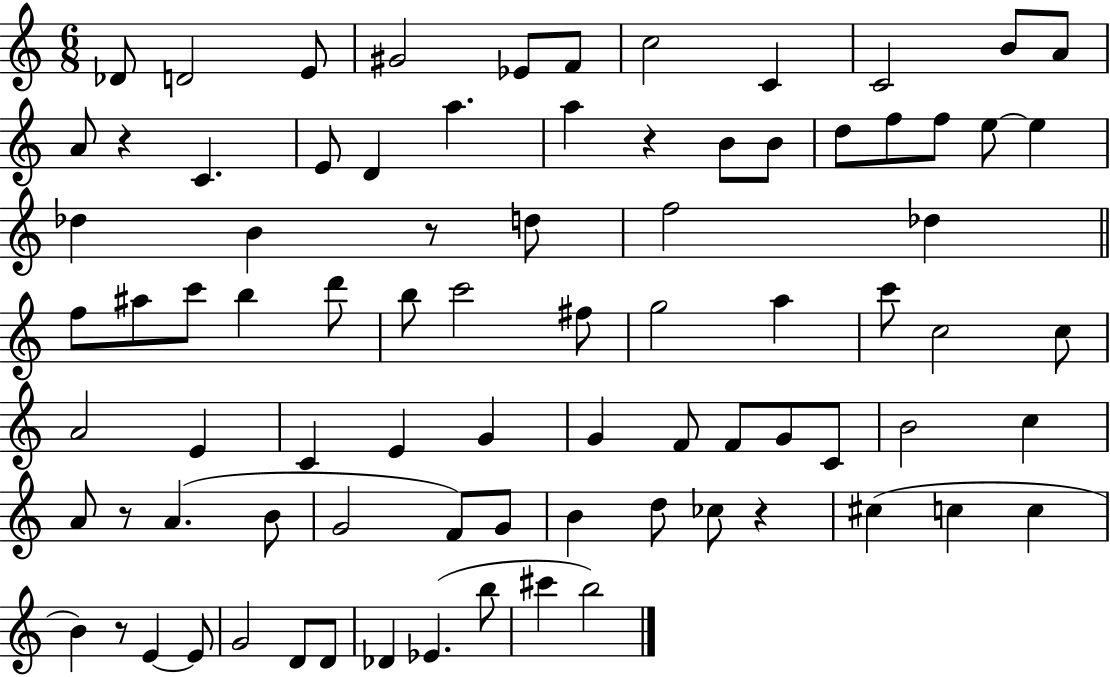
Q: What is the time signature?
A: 6/8